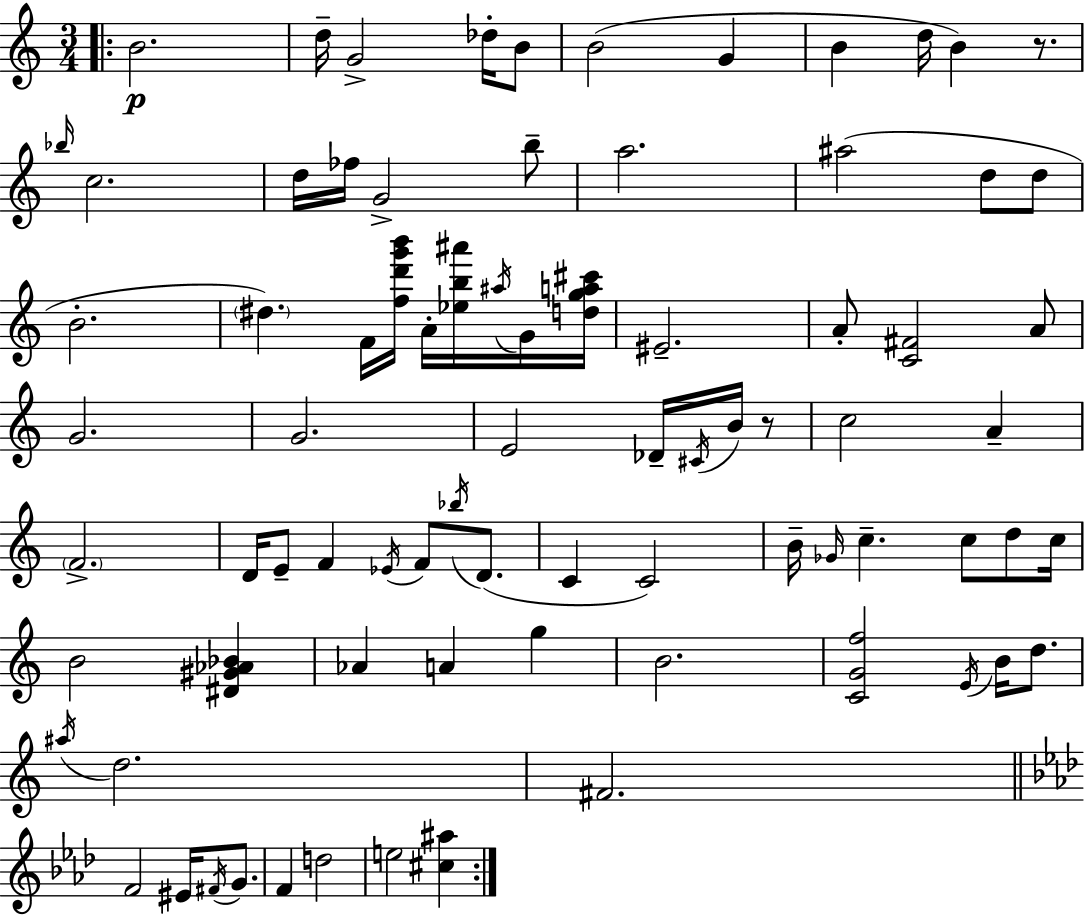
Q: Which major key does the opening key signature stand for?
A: C major